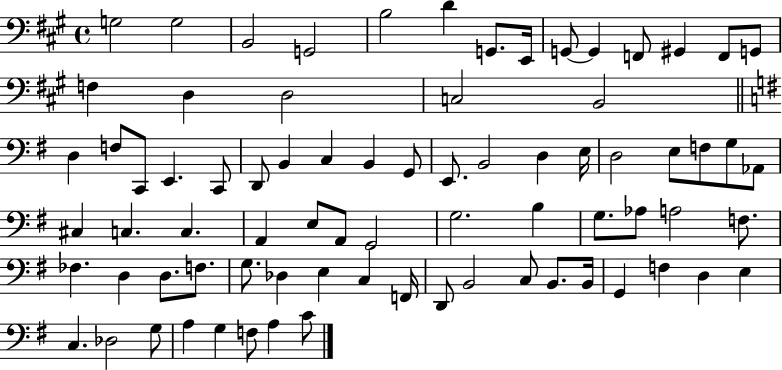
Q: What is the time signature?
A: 4/4